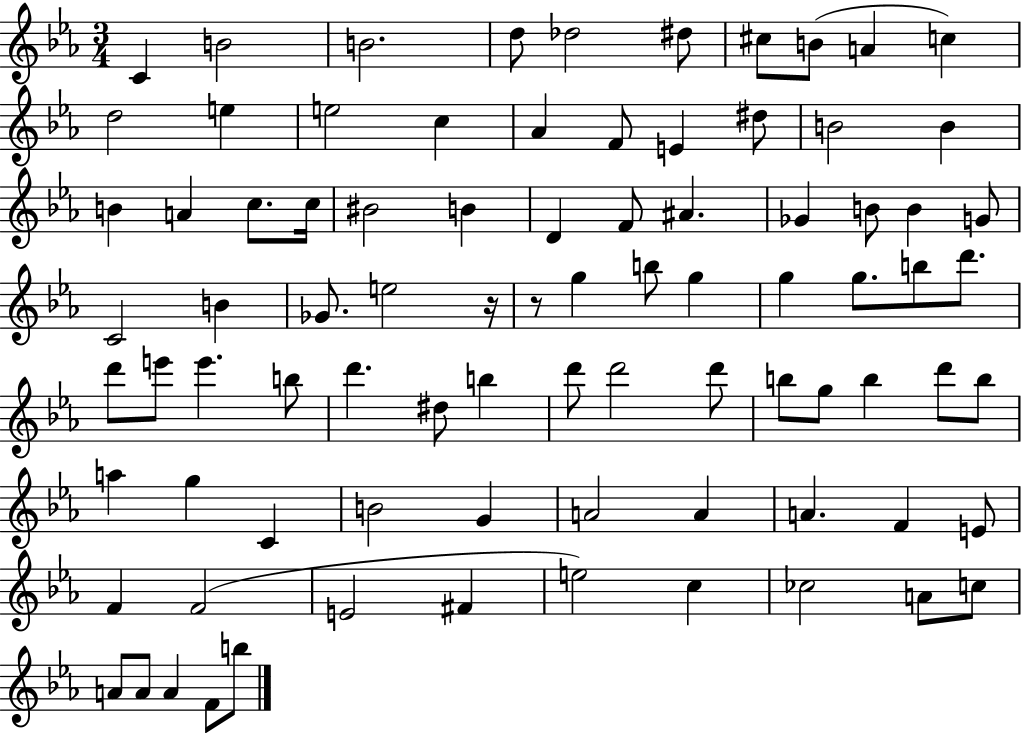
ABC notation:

X:1
T:
M:3/4
L:1/8
K:Eb
C2 =B4 | =B6 | d _d4 ^d | ^c (=B =A2 =c2) |
d4 =e2 | =e4 c2 | A2 F =E2 ^d | =B4 =B2 |
=B2 =A2 c3/2 c/2 | ^B4 =B2 | D2 F ^A3 | _G2 =B =B2 =G |
C4 =B2 | _G3/2 =e4 z/2 | z g2 =b g2 | g2 g3/2 =b d'3/2 |
d' =e' =e'3 =b | d'3 ^d =b2 | d' d'4 d' | =b g =b2 d' =b |
=a2 g2 C2 | =B4 G2 | =A4 =A2 | =A3 F2 =E |
F2 (F4 | =E4 ^F2 | =e4) c2 | _c4 =A =c |
=A =A =A2 F =b |]